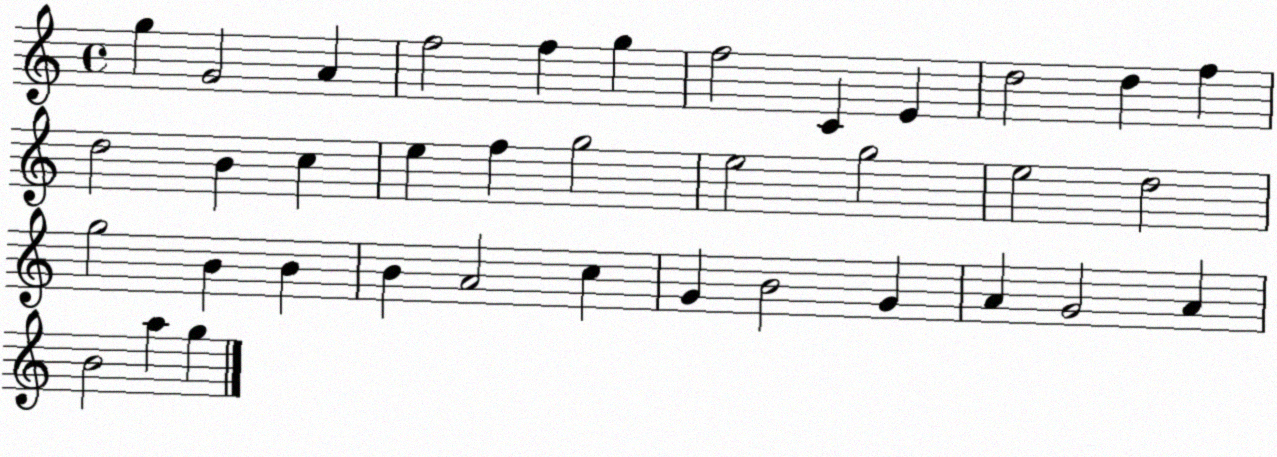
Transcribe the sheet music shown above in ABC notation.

X:1
T:
M:C
L:1/8
K:C
g2 G4 A2 | f4 f2 g2 | f4 C2 E2 | d4 d2 f2 |
d4 B2 c2 | e2 f2 g4 | e4 g4 | e4 d4 |
g4 B2 B2 | B2 A4 c2 | G2 B4 G2 | A2 G4 A2 |
B4 a2 g2 |]